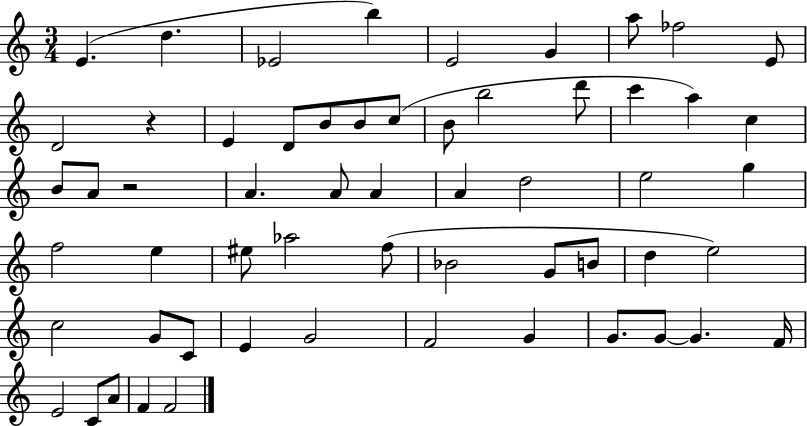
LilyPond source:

{
  \clef treble
  \numericTimeSignature
  \time 3/4
  \key c \major
  e'4.( d''4. | ees'2 b''4) | e'2 g'4 | a''8 fes''2 e'8 | \break d'2 r4 | e'4 d'8 b'8 b'8 c''8( | b'8 b''2 d'''8 | c'''4 a''4) c''4 | \break b'8 a'8 r2 | a'4. a'8 a'4 | a'4 d''2 | e''2 g''4 | \break f''2 e''4 | eis''8 aes''2 f''8( | bes'2 g'8 b'8 | d''4 e''2) | \break c''2 g'8 c'8 | e'4 g'2 | f'2 g'4 | g'8. g'8~ g'4. f'16 | \break e'2 c'8 a'8 | f'4 f'2 | \bar "|."
}